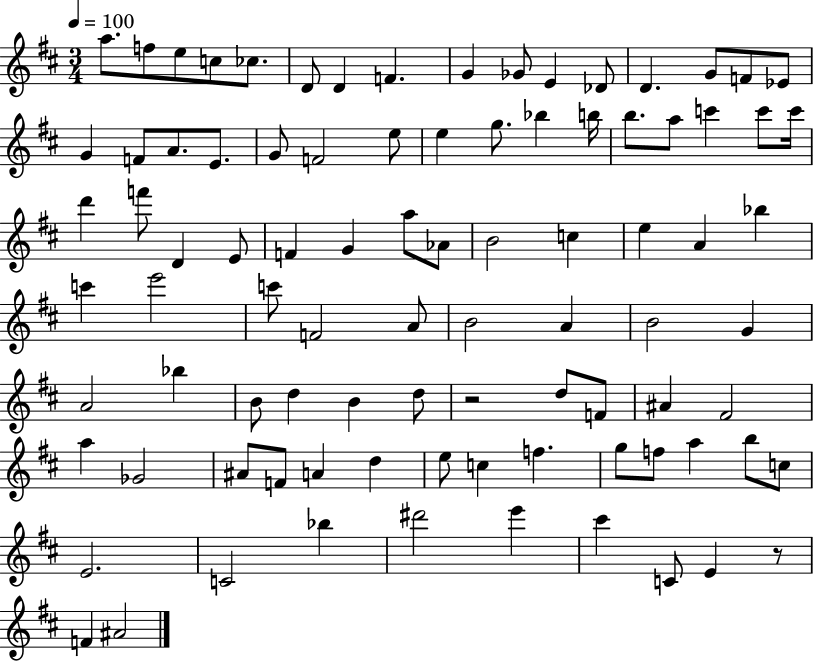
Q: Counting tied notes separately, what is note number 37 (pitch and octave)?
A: F4